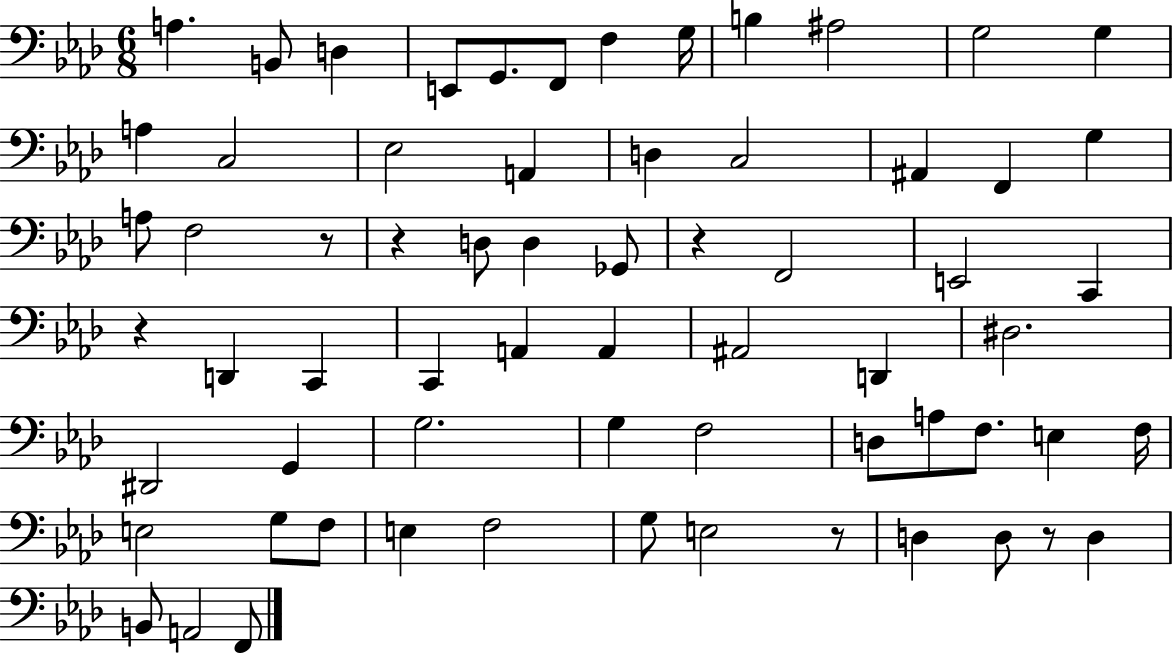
A3/q. B2/e D3/q E2/e G2/e. F2/e F3/q G3/s B3/q A#3/h G3/h G3/q A3/q C3/h Eb3/h A2/q D3/q C3/h A#2/q F2/q G3/q A3/e F3/h R/e R/q D3/e D3/q Gb2/e R/q F2/h E2/h C2/q R/q D2/q C2/q C2/q A2/q A2/q A#2/h D2/q D#3/h. D#2/h G2/q G3/h. G3/q F3/h D3/e A3/e F3/e. E3/q F3/s E3/h G3/e F3/e E3/q F3/h G3/e E3/h R/e D3/q D3/e R/e D3/q B2/e A2/h F2/e